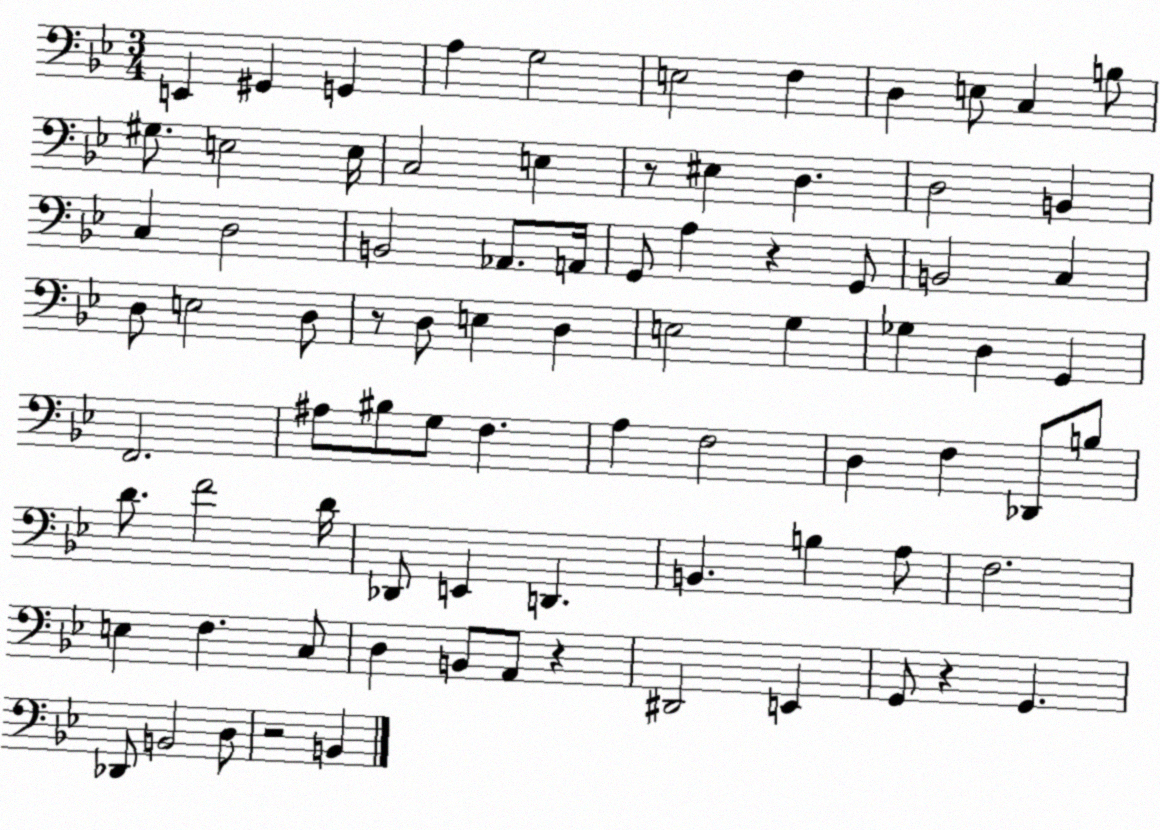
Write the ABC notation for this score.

X:1
T:
M:3/4
L:1/8
K:Bb clef=bass
=E,,2 ^G,,2 =G,,2 | A,2 G,4 | =E,4 F,2 | D,2 =E, C,2 =B, |
^G,3/2 =E,4 =E,/2 | C,4 =E,2 | z ^E,2 D,3 | D,4 =B,,2 |
C,2 D,4 | =B,,4 _A,,3/2 =A,,/2 | G,, A,2 z2 G,, | =B,,4 C,2 |
D, =E,4 D, | z D, =E,2 D,2 | =E,4 G,2 | _G,2 D,2 =G,,2 |
F,,6 | ^A, ^B, G, F,3 | A,2 F,4 | D,2 F,2 _D,, =B, |
D3/2 F4 D/2 | _D,, =E,,2 =D,,3 | =B,,3 =B,2 A, | F,6 |
=E,2 F,3 C, | D,2 =B,, A,, z2 | ^D,,4 =E,,2 | G,, z2 G,,3 |
_D,, =B,,4 =D, | z4 =B,,2 |]